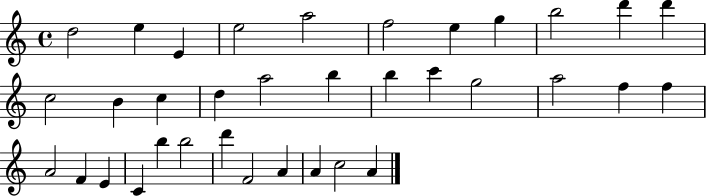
{
  \clef treble
  \time 4/4
  \defaultTimeSignature
  \key c \major
  d''2 e''4 e'4 | e''2 a''2 | f''2 e''4 g''4 | b''2 d'''4 d'''4 | \break c''2 b'4 c''4 | d''4 a''2 b''4 | b''4 c'''4 g''2 | a''2 f''4 f''4 | \break a'2 f'4 e'4 | c'4 b''4 b''2 | d'''4 f'2 a'4 | a'4 c''2 a'4 | \break \bar "|."
}